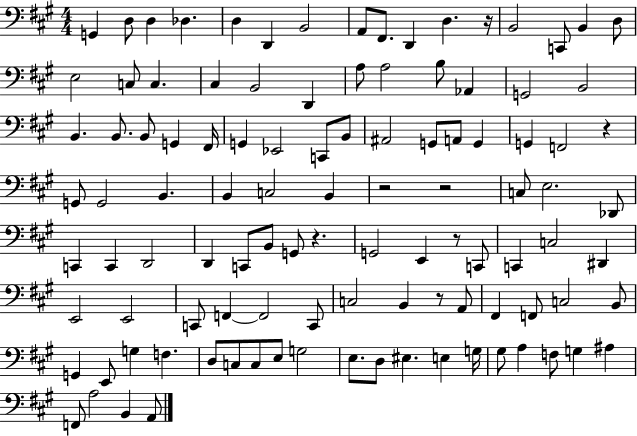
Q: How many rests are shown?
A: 7